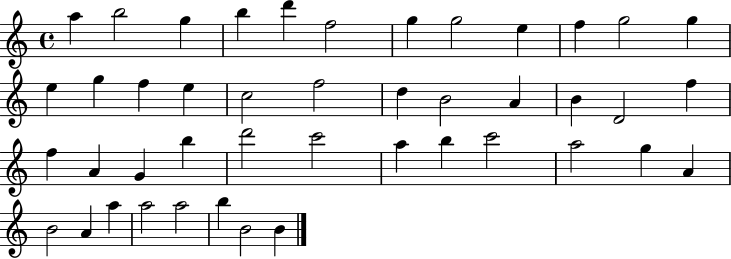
{
  \clef treble
  \time 4/4
  \defaultTimeSignature
  \key c \major
  a''4 b''2 g''4 | b''4 d'''4 f''2 | g''4 g''2 e''4 | f''4 g''2 g''4 | \break e''4 g''4 f''4 e''4 | c''2 f''2 | d''4 b'2 a'4 | b'4 d'2 f''4 | \break f''4 a'4 g'4 b''4 | d'''2 c'''2 | a''4 b''4 c'''2 | a''2 g''4 a'4 | \break b'2 a'4 a''4 | a''2 a''2 | b''4 b'2 b'4 | \bar "|."
}